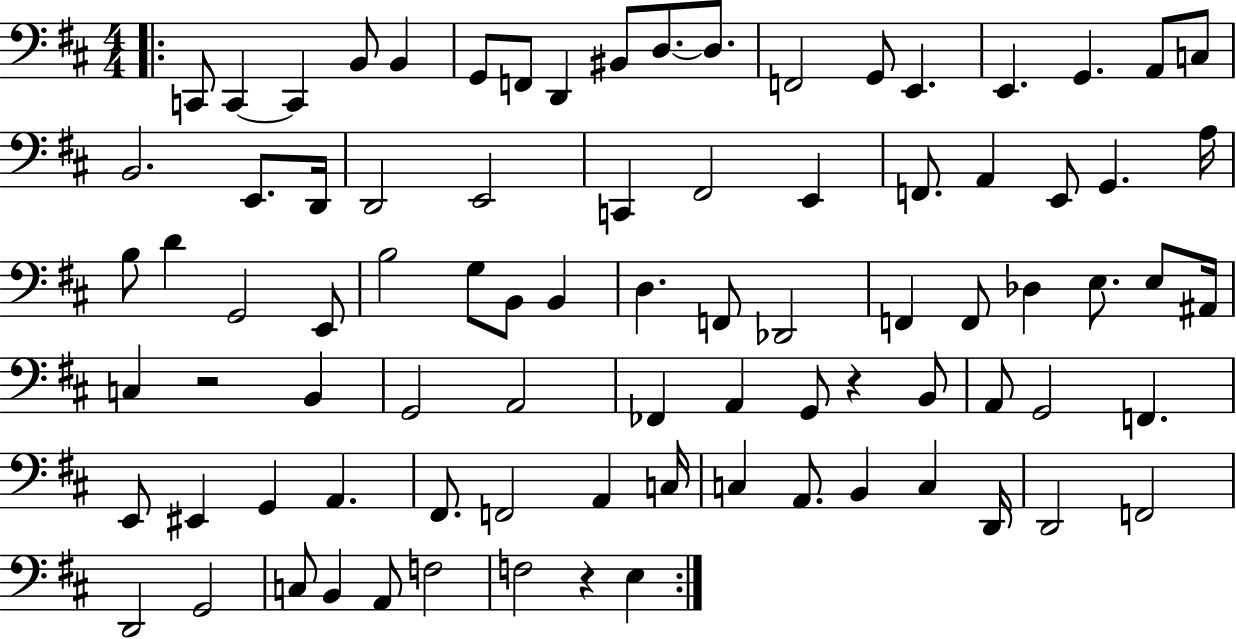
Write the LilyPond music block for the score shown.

{
  \clef bass
  \numericTimeSignature
  \time 4/4
  \key d \major
  \repeat volta 2 { \bar ".|:" c,8 c,4~ c,4 b,8 b,4 | g,8 f,8 d,4 bis,8 d8.~ d8. | f,2 g,8 e,4. | e,4. g,4. a,8 c8 | \break b,2. e,8. d,16 | d,2 e,2 | c,4 fis,2 e,4 | f,8. a,4 e,8 g,4. a16 | \break b8 d'4 g,2 e,8 | b2 g8 b,8 b,4 | d4. f,8 des,2 | f,4 f,8 des4 e8. e8 ais,16 | \break c4 r2 b,4 | g,2 a,2 | fes,4 a,4 g,8 r4 b,8 | a,8 g,2 f,4. | \break e,8 eis,4 g,4 a,4. | fis,8. f,2 a,4 c16 | c4 a,8. b,4 c4 d,16 | d,2 f,2 | \break d,2 g,2 | c8 b,4 a,8 f2 | f2 r4 e4 | }
}